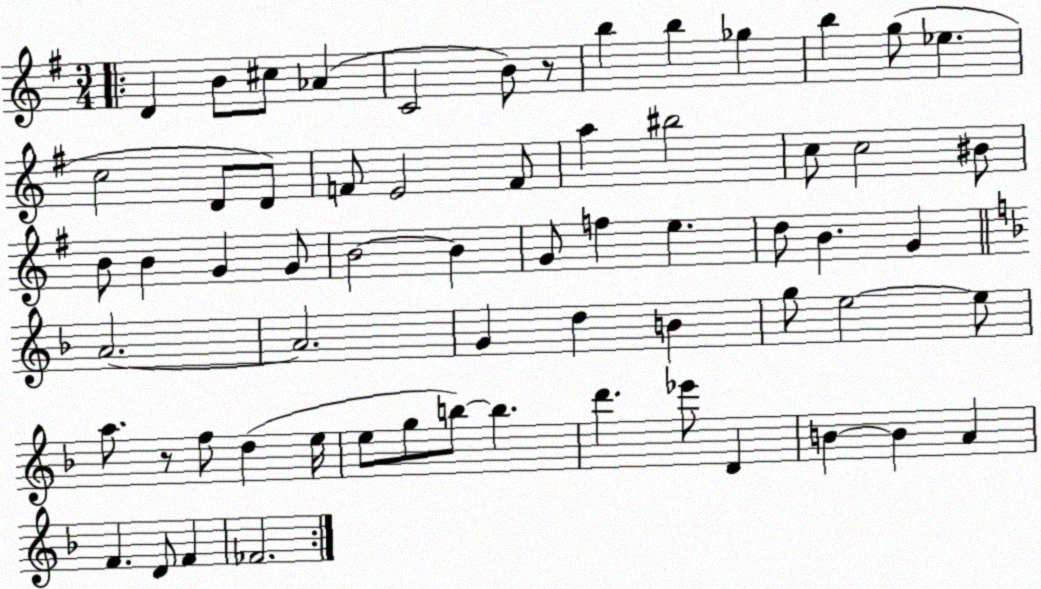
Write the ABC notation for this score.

X:1
T:
M:3/4
L:1/8
K:G
|: D2 B ^c (_A2 | C4 B) z | b2 b2 _g2 | b2 (g _e3 |
c4 D D) | =F E4 =F | a2 ^b4 | c c4 ^B |
B B2 G2 G | B4- B2 | G =f2 e3 | d B3 G2 ||
K:F
A6- | A6 | G2 d2 =B2 | g e4- e |
a3/2 z f (d2 e/2 | e g =b-) =b3 | d'3 _e' D2 | =B2- =B2 A2 |
F3 D F2 | _F6 :|